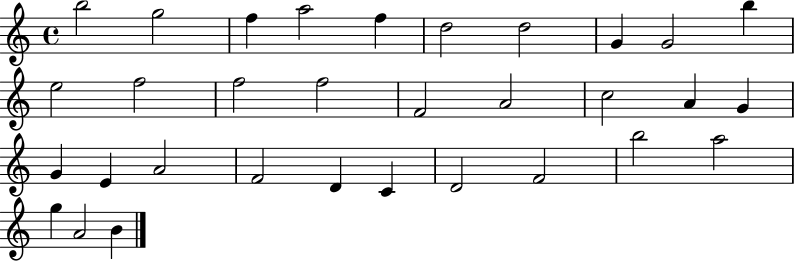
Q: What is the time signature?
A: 4/4